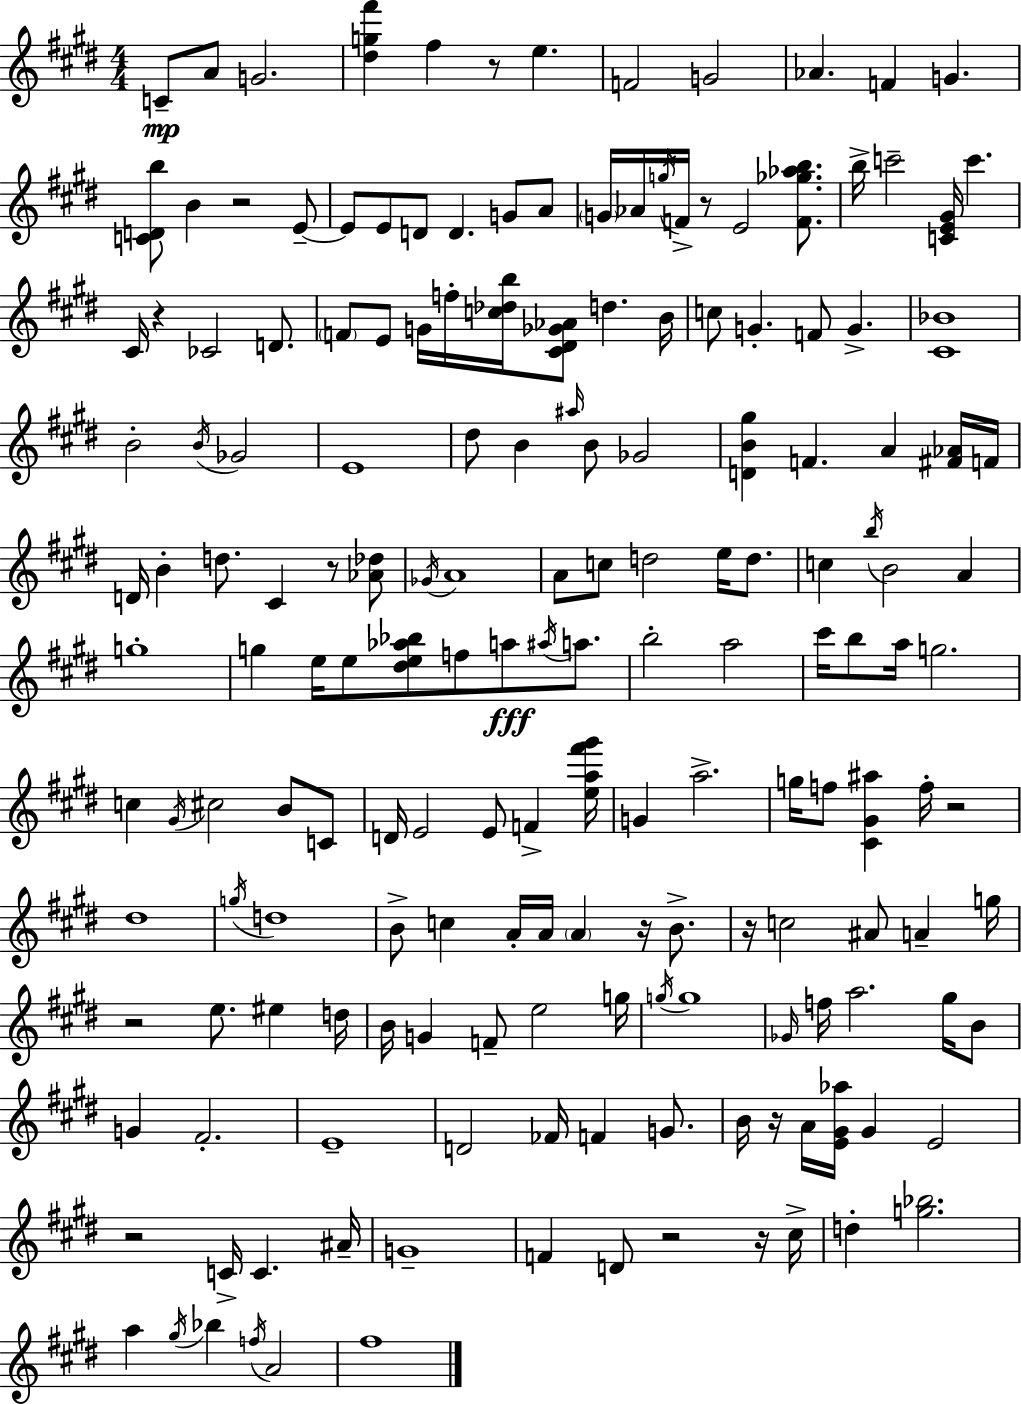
C4/e A4/e G4/h. [D#5,G5,F#6]/q F#5/q R/e E5/q. F4/h G4/h Ab4/q. F4/q G4/q. [C4,D4,B5]/e B4/q R/h E4/e E4/e E4/e D4/e D4/q. G4/e A4/e G4/s Ab4/s {G5/s} F4/s R/e E4/h [F4,Gb5,Ab5,B5]/e. B5/s C6/h [C4,E4,G#4]/s C6/q. C#4/s R/q Cb4/h D4/e. F4/e E4/e G4/s F5/s [C5,Db5,B5]/s [C#4,D#4,Gb4,Ab4]/e D5/q. B4/s C5/e G4/q. F4/e G4/q. [C#4,Bb4]/w B4/h {B4/s} Gb4/h E4/w D#5/e B4/q {A#5/s} B4/e Gb4/h [D4,B4,G#5]/q F4/q. A4/q [F#4,Ab4]/s F4/s D4/s B4/q D5/e. C#4/q R/e [Ab4,Db5]/e {Gb4/s} A4/w A4/e C5/e D5/h E5/s D5/e. C5/q {B5/s} B4/h A4/q G5/w G5/q E5/s E5/e [D#5,E5,Ab5,Bb5]/e F5/e A5/e {A#5/s} A5/e. B5/h A5/h C#6/s B5/e A5/s G5/h. C5/q {G#4/s} C#5/h B4/e C4/e D4/s E4/h E4/e F4/q [E5,A5,F#6,G#6]/s G4/q A5/h. G5/s F5/e [C#4,G#4,A#5]/q F5/s R/h D#5/w {G5/s} D5/w B4/e C5/q A4/s A4/s A4/q R/s B4/e. R/s C5/h A#4/e A4/q G5/s R/h E5/e. E#5/q D5/s B4/s G4/q F4/e E5/h G5/s {G5/s} G5/w {Gb4/s} F5/s A5/h. G#5/s B4/e G4/q F#4/h. E4/w D4/h Fb4/s F4/q G4/e. B4/s R/s A4/s [E4,G#4,Ab5]/s G#4/q E4/h R/h C4/s C4/q. A#4/s G4/w F4/q D4/e R/h R/s C#5/s D5/q [G5,Bb5]/h. A5/q {G#5/s} Bb5/q {F5/s} A4/h F#5/w